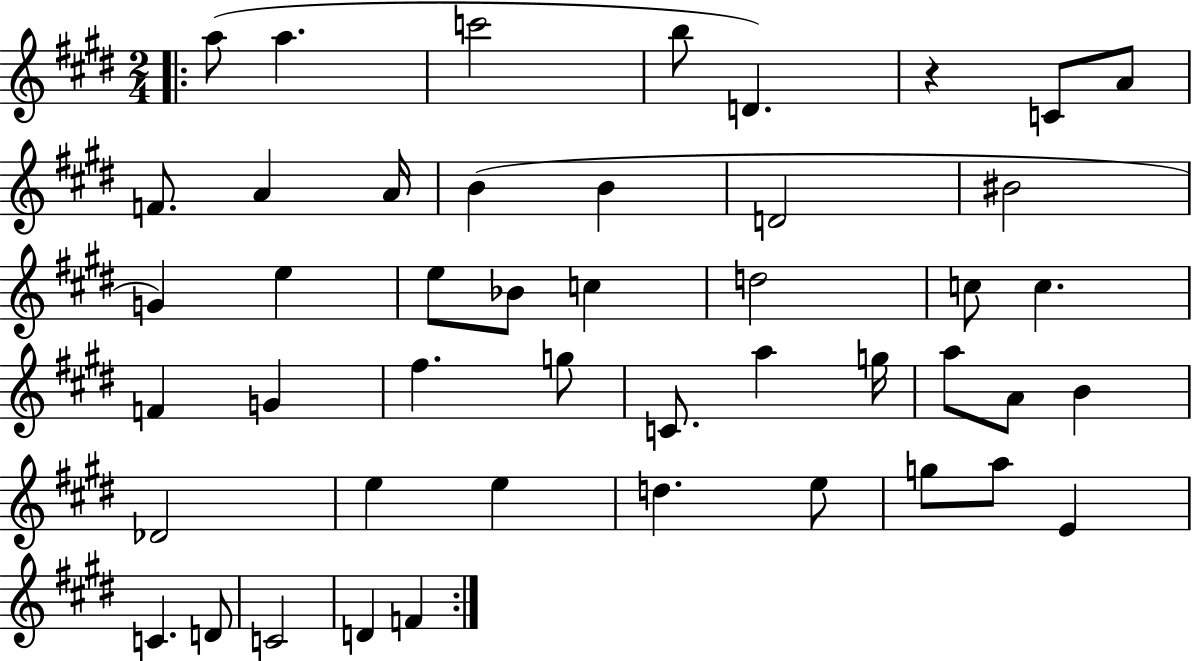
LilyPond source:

{
  \clef treble
  \numericTimeSignature
  \time 2/4
  \key e \major
  \repeat volta 2 { \bar ".|:" a''8( a''4. | c'''2 | b''8 d'4.) | r4 c'8 a'8 | \break f'8. a'4 a'16 | b'4( b'4 | d'2 | bis'2 | \break g'4) e''4 | e''8 bes'8 c''4 | d''2 | c''8 c''4. | \break f'4 g'4 | fis''4. g''8 | c'8. a''4 g''16 | a''8 a'8 b'4 | \break des'2 | e''4 e''4 | d''4. e''8 | g''8 a''8 e'4 | \break c'4. d'8 | c'2 | d'4 f'4 | }
}